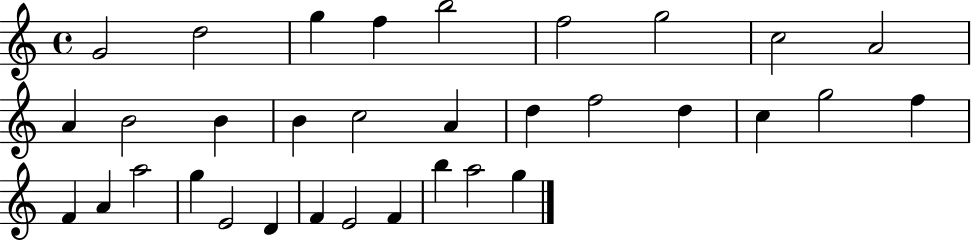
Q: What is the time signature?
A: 4/4